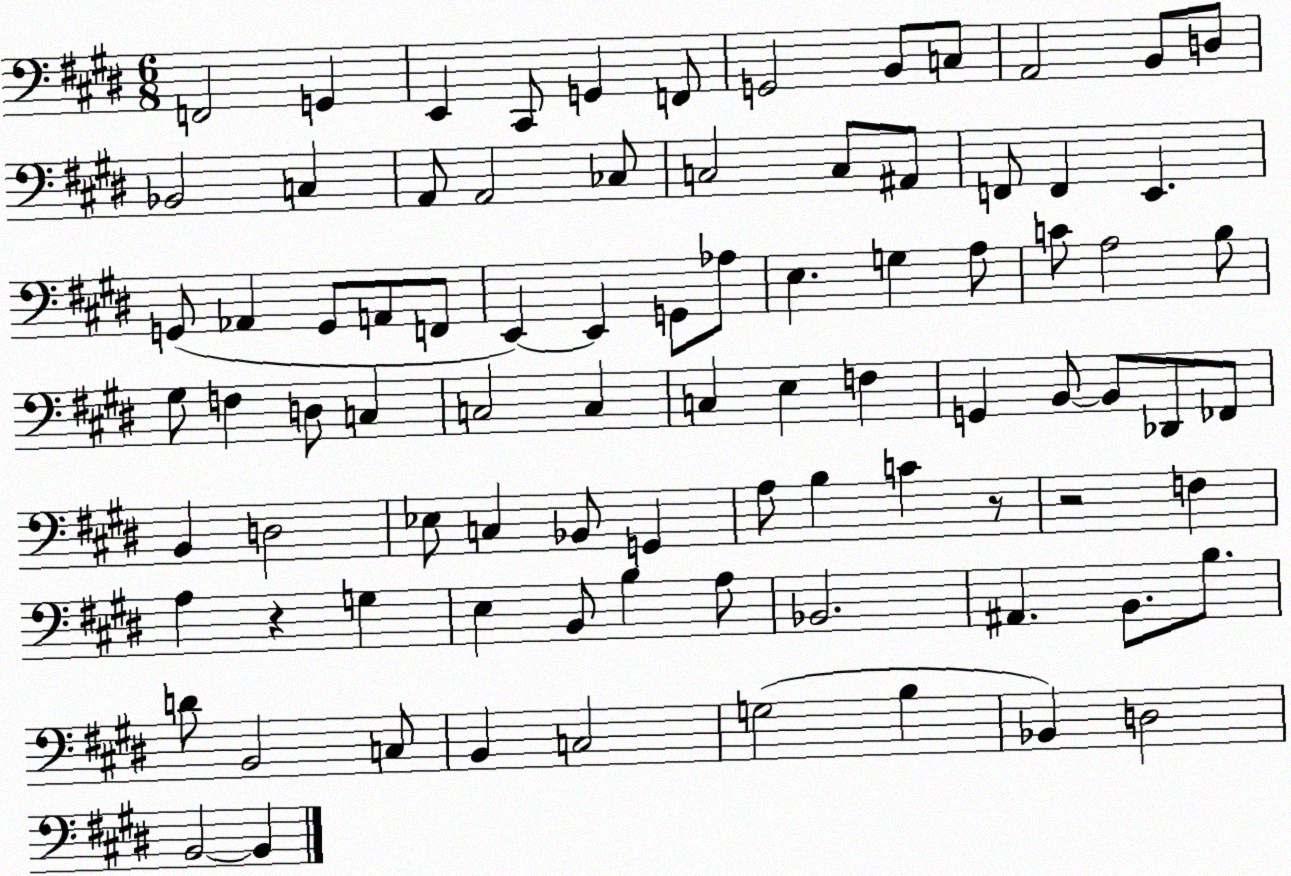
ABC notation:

X:1
T:
M:6/8
L:1/8
K:E clef=bass
=F,,4 =G,,2 | E,,2 C,, =G,,2 =F,, | =G,,4 B,, =C, | A,,4 B,, =D, |
_B,,4 =C,2 | A,, A,,4 _C, | =C,4 =C, ^A,, | =F,, =F,,2 E,,3 |
(=G,, _A,,2 =G,, =A,, =F,, | E,,2-) E,,2 =G,, _A, | E,3 =G,2 A, | =C A,4 B, |
G, =F,2 =D, =C,2 | =C,4 =C,2 | =C,2 E,2 =F,2 | =G,,2 B,,- B,, _D,, _F,, |
B,,2 =D,4 | _E, =C,2 _B,, =G,,2 | A, B,2 =C2 z | z4 =F,2 |
A,2 z2 =G,2 | E,2 B,, B,2 A, | _B,,6 | ^A,,3 B,,3/2 B,3/2 |
=D B,,4 =C, | B,,2 =C,4 | (=G,4 B,2 | _B,,2) =D,4 |
B,,4- B,,2 |]